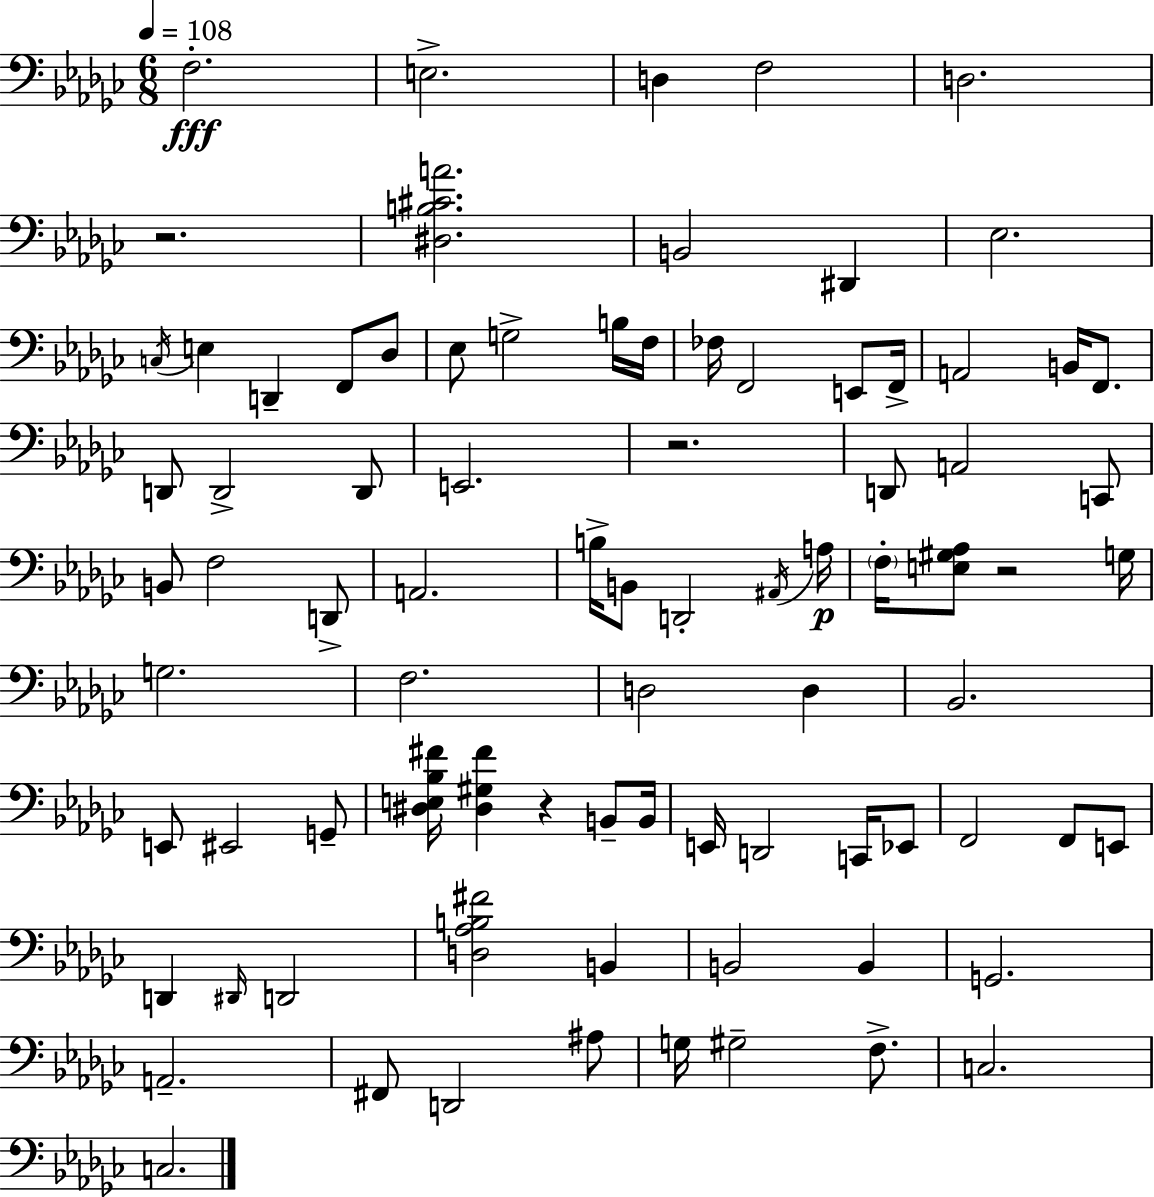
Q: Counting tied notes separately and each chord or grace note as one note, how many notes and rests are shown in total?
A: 84